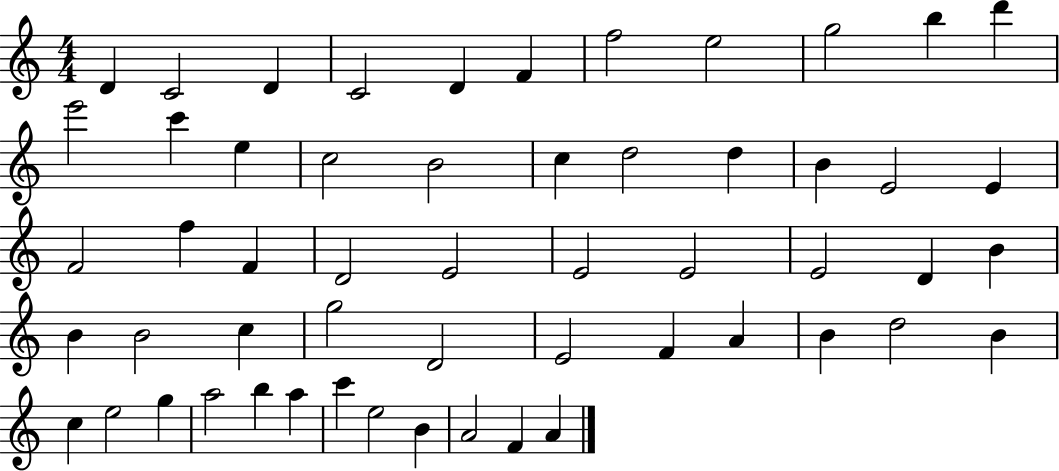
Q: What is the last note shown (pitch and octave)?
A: A4